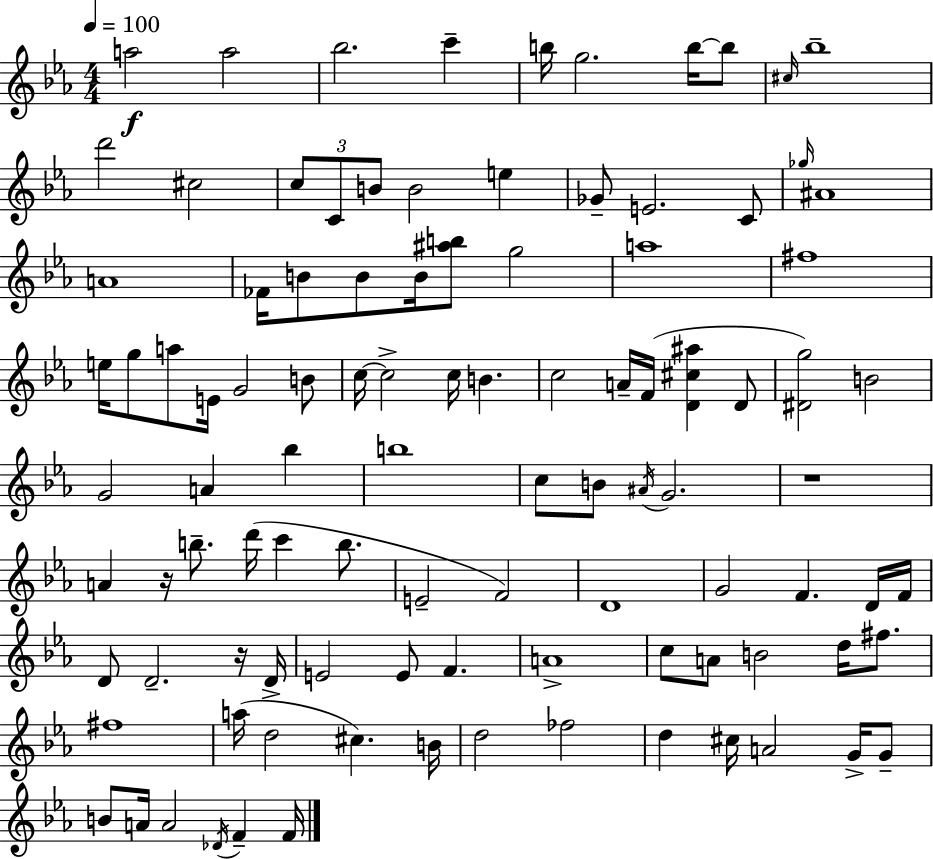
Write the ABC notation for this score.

X:1
T:
M:4/4
L:1/8
Q:1/4=100
K:Cm
!f!=a4 =a4 | b6 !tenuto!c'2 | =b/2 g6 =b/2- =b | {^c/2} !tenuto!b8 |
d'4 ^c4 | (3c C =B =B4 =e2 | !tenuto!_G =E6 C | {_g/2} ^A8 |
=A8 | _F/2 =B =B =B/2 [^a=b] g4 | =a8 | ^f8 |
=e/2 g =a =E/2 G4 =B | c/2- !accent!c4 c/2 =B3 | c4 !tenuto!=A/2 (F/2 [D^c^a]2 D | [^Dg]4) =B4 |
G4 =A2 b2 | =b8 | c =B {/^A/2} G6 | z8 |
=A2 z/2 !tenuto!=b3/2 (d'/2 c'2 =b3/2 | !tenuto!=E4 F4) | D8 | G4 F3 D/2 F/2 |
D !tenuto!D6 z/2 !accent!D/2 | =E4 =E F3 | !accent!=A8 | c =A =B4 d/2 ^f3/2 |
^f8 | (=a/2 d4 ^c3) =B/2 | d4 _f4 | d2 ^c/2 =A4 !accent!G/2 !tenuto!G |
=B =A/2 =A4 {/_D/2} !tenuto!F2 F/2 |]